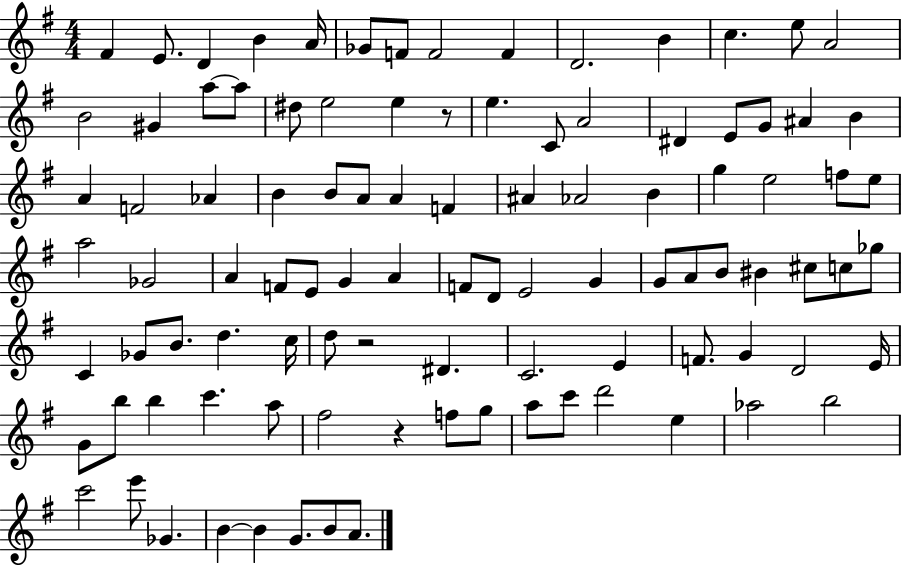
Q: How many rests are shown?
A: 3